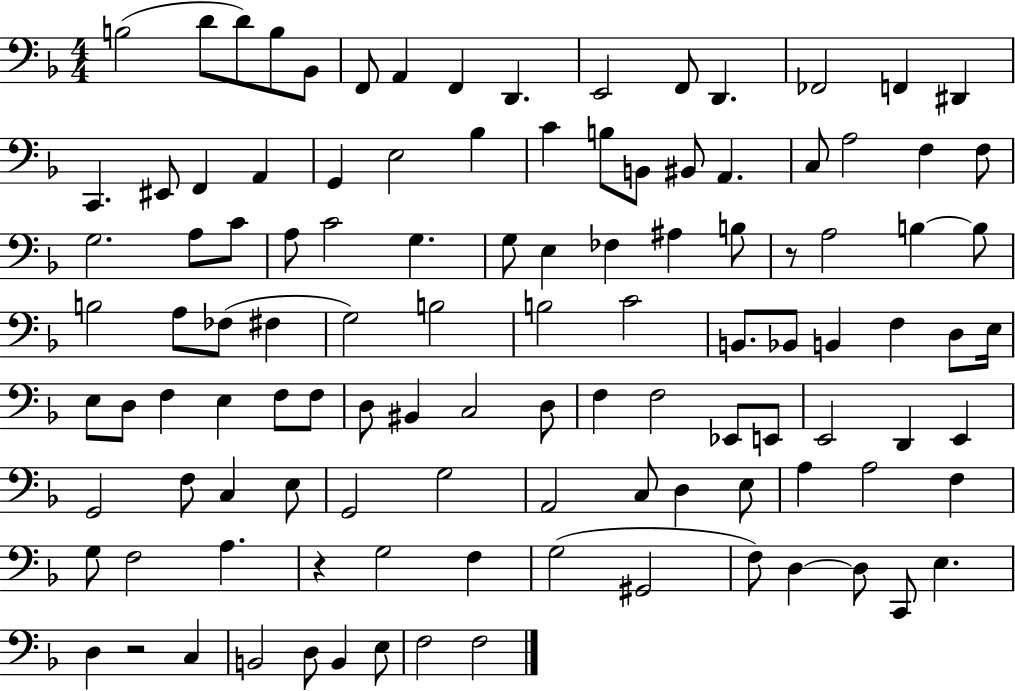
X:1
T:
M:4/4
L:1/8
K:F clef=bass
(=B,4 D D) =B, _B,, | F,, A,,2 F,,2 D,,3 | E,,4 F,, D,,3 | _F,,4 =F,,2 ^D,,2 |
C,,3 ^E,, F,,2 A,,2 | G,,2 E,4 B,2 | C2 =B, =B,, ^B,, A,,3 | C, A,4 F,2 F, |
G,6 A, C | A, C4 G,3 | G, E,2 _F,2 ^A,2 =B, | z A,4 =B,2- =B, |
=B,4 A, (_F, ^F,2 | G,4) =B,4 | =B,4 C4 | =B,,3/2 _B,, =B,,2 F,2 D, E,/2 |
E, D, F,2 E,2 F, F, | D, ^B,,2 C,4 D, | F,2 F,4 _E,, =E,, | E,,4 D,,2 E,,2 |
G,,4 F, C,2 E, | G,,4 G,4 | A,,4 C, D,2 E, | A,2 A,4 F,2 |
G, F,4 A,3 | z2 G,4 F,2 | (G,4 ^G,,4 | F,) D,2- D, C,, E,3 |
D,2 z4 C,2 | =B,,4 D, =B,,2 E, | F,4 F,4 |]